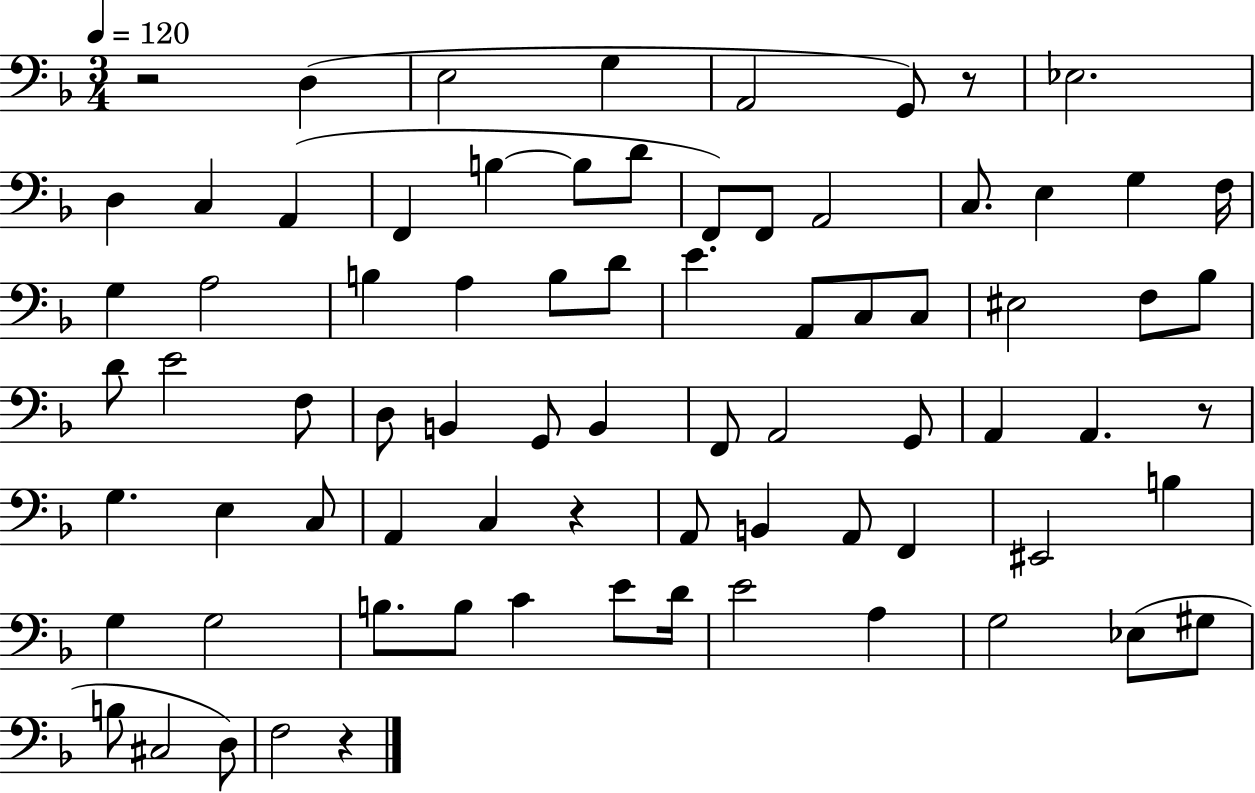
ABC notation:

X:1
T:
M:3/4
L:1/8
Q:1/4=120
K:F clef=bass
z4 (D,2 | E,4 G,2 | A,,4 G,,) z | _E,6 |
D,2 C,2 (A,,2 | F,,2 =B,2- =B, D | F,,) F,, A,,4 | C,3/2 E,2 G,2 F,/2 |
G,2 A,4 | =B,2 A,2 =B, D | E3 A,, C, C, | ^E,4 F, B, |
D E4 F, | D, =B,,2 G,, =B,,2 | F,, A,,4 G,, | A,,2 A,,3 z |
G,3 E,2 C, | A,,2 C,2 z2 | A,, =B,,2 A,, F,,2 | ^E,,4 =B,2 |
G,2 G,4 | =B,3/2 =B, C2 E D/2 | E4 A,2 | G,4 (_E, ^G, |
=B, ^C,4 D,) | F,4 z2 |]